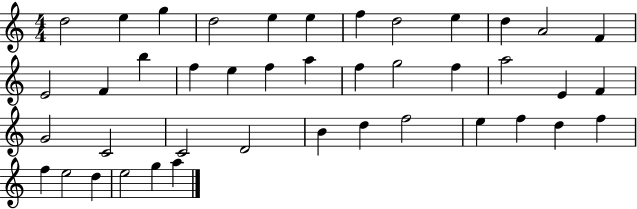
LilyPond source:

{
  \clef treble
  \numericTimeSignature
  \time 4/4
  \key c \major
  d''2 e''4 g''4 | d''2 e''4 e''4 | f''4 d''2 e''4 | d''4 a'2 f'4 | \break e'2 f'4 b''4 | f''4 e''4 f''4 a''4 | f''4 g''2 f''4 | a''2 e'4 f'4 | \break g'2 c'2 | c'2 d'2 | b'4 d''4 f''2 | e''4 f''4 d''4 f''4 | \break f''4 e''2 d''4 | e''2 g''4 a''4 | \bar "|."
}